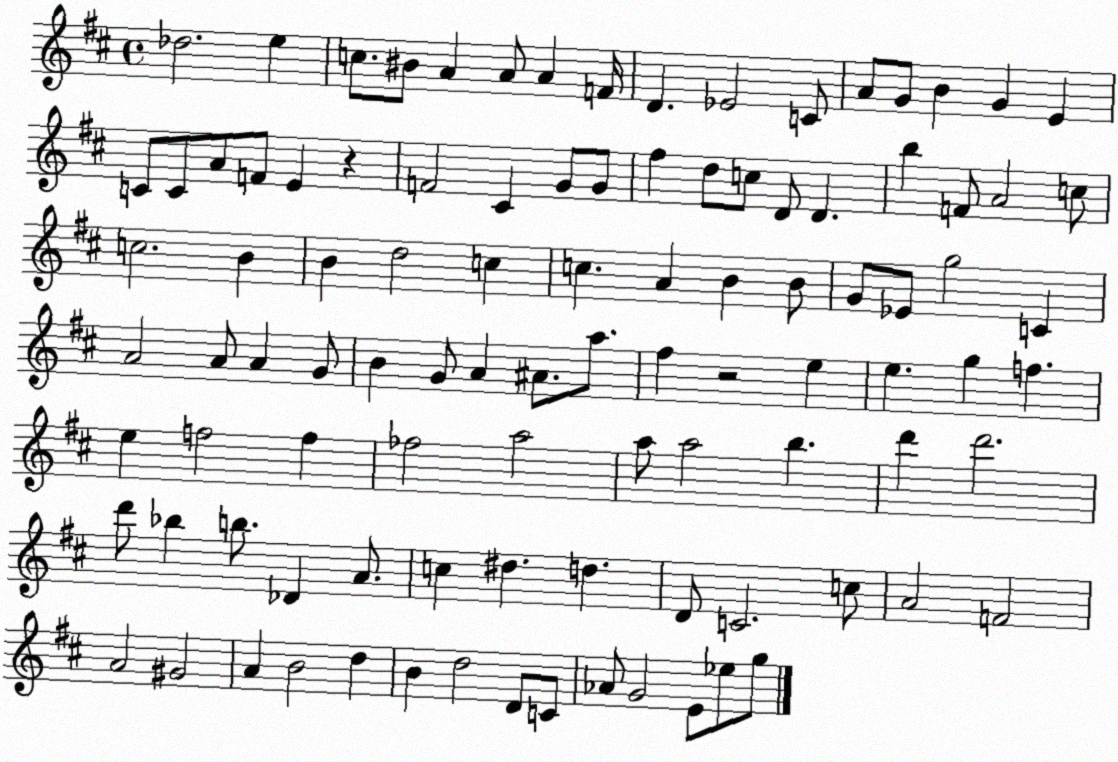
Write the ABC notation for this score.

X:1
T:
M:C
L:1/8
K:D
_d6 e2 | =c3/2 ^B A2 A A2 =F/2 | D3 _E4 =C | A G B2 G2 E2 |
=C =C A =F E2 z2 | =F4 C2 G G | f2 d =c D D3 | b2 =F A4 =c |
=c6 B2 | B2 d4 =c2 | =c3 A2 B2 B | G _E g4 =C2 |
A4 A A2 G | B2 G A2 ^A3/2 =a3/2 | f2 z4 e2 | e3 g2 =f3 |
e2 =f4 =f2 | _f4 a4 | a a4 b3 | d'2 d'6 |
d' _b2 =b3/2 _D2 A3/2 | =c2 ^d3 =d3 | D =C6 =c | A4 =F4 |
A4 ^G4 | A2 B4 d2 | B2 d4 D =C | _A G4 E _e g |]